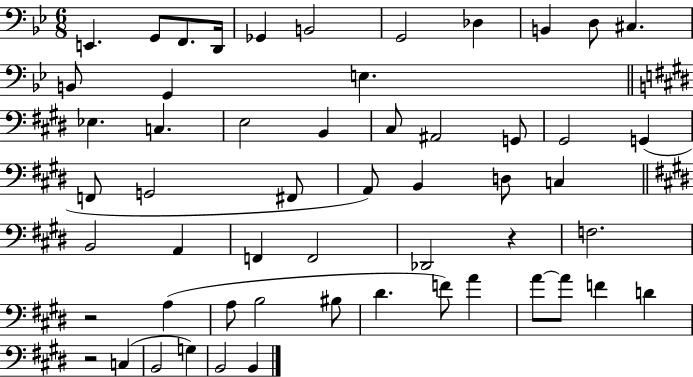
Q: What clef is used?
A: bass